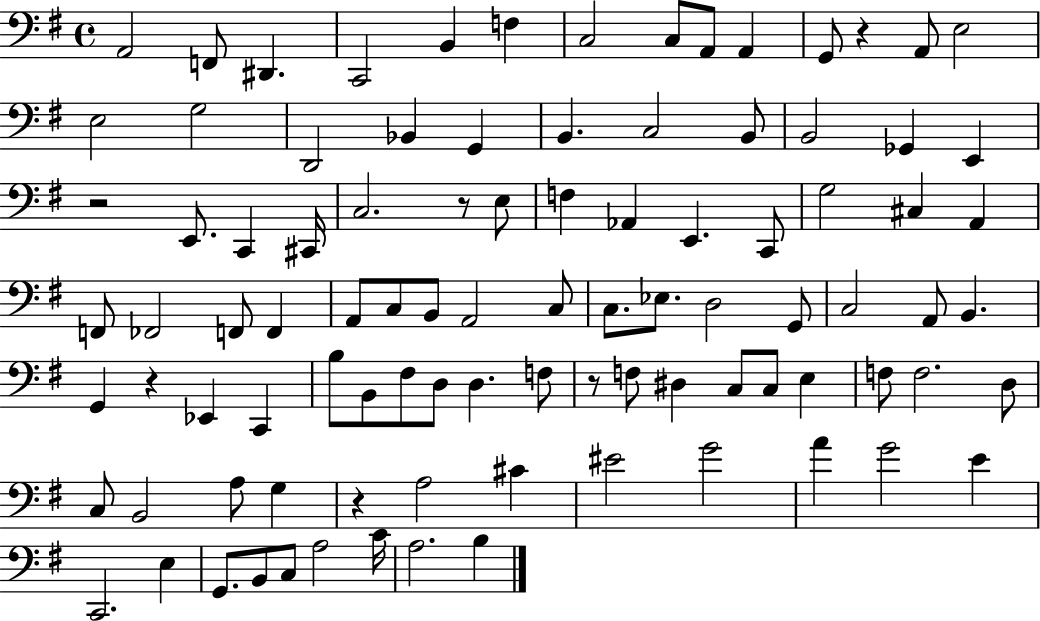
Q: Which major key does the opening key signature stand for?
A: G major